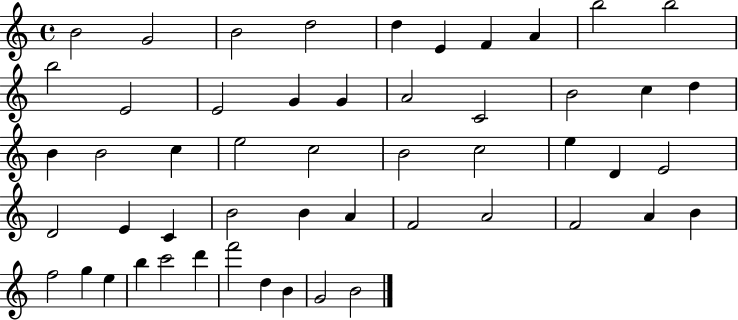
B4/h G4/h B4/h D5/h D5/q E4/q F4/q A4/q B5/h B5/h B5/h E4/h E4/h G4/q G4/q A4/h C4/h B4/h C5/q D5/q B4/q B4/h C5/q E5/h C5/h B4/h C5/h E5/q D4/q E4/h D4/h E4/q C4/q B4/h B4/q A4/q F4/h A4/h F4/h A4/q B4/q F5/h G5/q E5/q B5/q C6/h D6/q F6/h D5/q B4/q G4/h B4/h